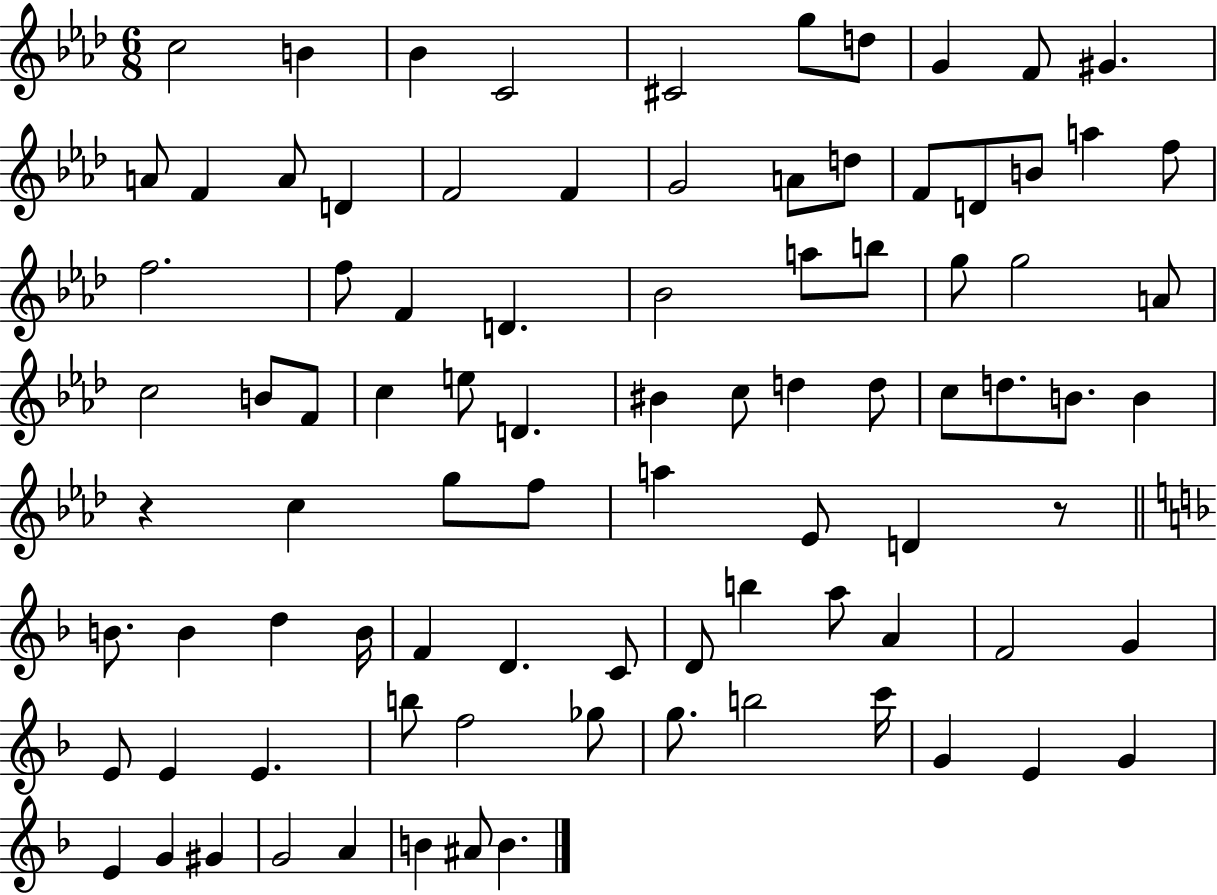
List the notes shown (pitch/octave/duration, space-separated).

C5/h B4/q Bb4/q C4/h C#4/h G5/e D5/e G4/q F4/e G#4/q. A4/e F4/q A4/e D4/q F4/h F4/q G4/h A4/e D5/e F4/e D4/e B4/e A5/q F5/e F5/h. F5/e F4/q D4/q. Bb4/h A5/e B5/e G5/e G5/h A4/e C5/h B4/e F4/e C5/q E5/e D4/q. B#4/q C5/e D5/q D5/e C5/e D5/e. B4/e. B4/q R/q C5/q G5/e F5/e A5/q Eb4/e D4/q R/e B4/e. B4/q D5/q B4/s F4/q D4/q. C4/e D4/e B5/q A5/e A4/q F4/h G4/q E4/e E4/q E4/q. B5/e F5/h Gb5/e G5/e. B5/h C6/s G4/q E4/q G4/q E4/q G4/q G#4/q G4/h A4/q B4/q A#4/e B4/q.